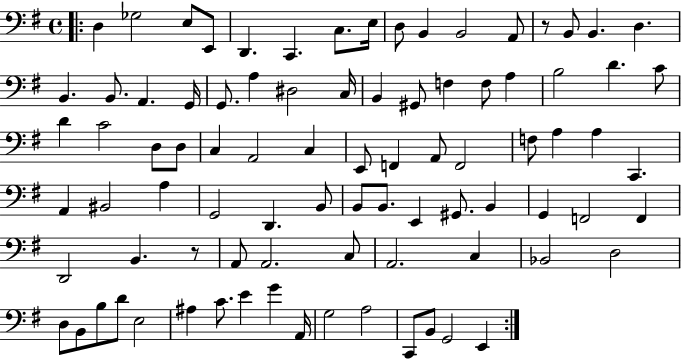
{
  \clef bass
  \time 4/4
  \defaultTimeSignature
  \key g \major
  \repeat volta 2 { \bar ".|:" d4 ges2 e8 e,8 | d,4. c,4. c8. e16 | d8 b,4 b,2 a,8 | r8 b,8 b,4. d4. | \break b,4. b,8. a,4. g,16 | g,8. a4 dis2 c16 | b,4 gis,8 f4 f8 a4 | b2 d'4. c'8 | \break d'4 c'2 d8 d8 | c4 a,2 c4 | e,8 f,4 a,8 f,2 | f8 a4 a4 c,4. | \break a,4 bis,2 a4 | g,2 d,4. b,8 | b,8 b,8. e,4 gis,8. b,4 | g,4 f,2 f,4 | \break d,2 b,4. r8 | a,8 a,2. c8 | a,2. c4 | bes,2 d2 | \break d8 b,8 b8 d'8 e2 | ais4 c'8. e'4 g'4 a,16 | g2 a2 | c,8 b,8 g,2 e,4 | \break }
}